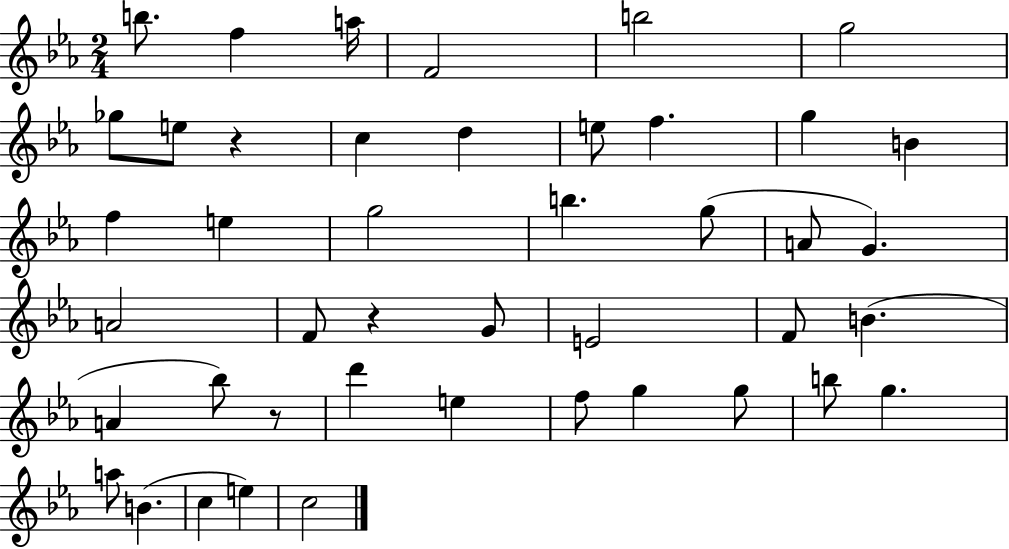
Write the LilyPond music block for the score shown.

{
  \clef treble
  \numericTimeSignature
  \time 2/4
  \key ees \major
  b''8. f''4 a''16 | f'2 | b''2 | g''2 | \break ges''8 e''8 r4 | c''4 d''4 | e''8 f''4. | g''4 b'4 | \break f''4 e''4 | g''2 | b''4. g''8( | a'8 g'4.) | \break a'2 | f'8 r4 g'8 | e'2 | f'8 b'4.( | \break a'4 bes''8) r8 | d'''4 e''4 | f''8 g''4 g''8 | b''8 g''4. | \break a''8 b'4.( | c''4 e''4) | c''2 | \bar "|."
}